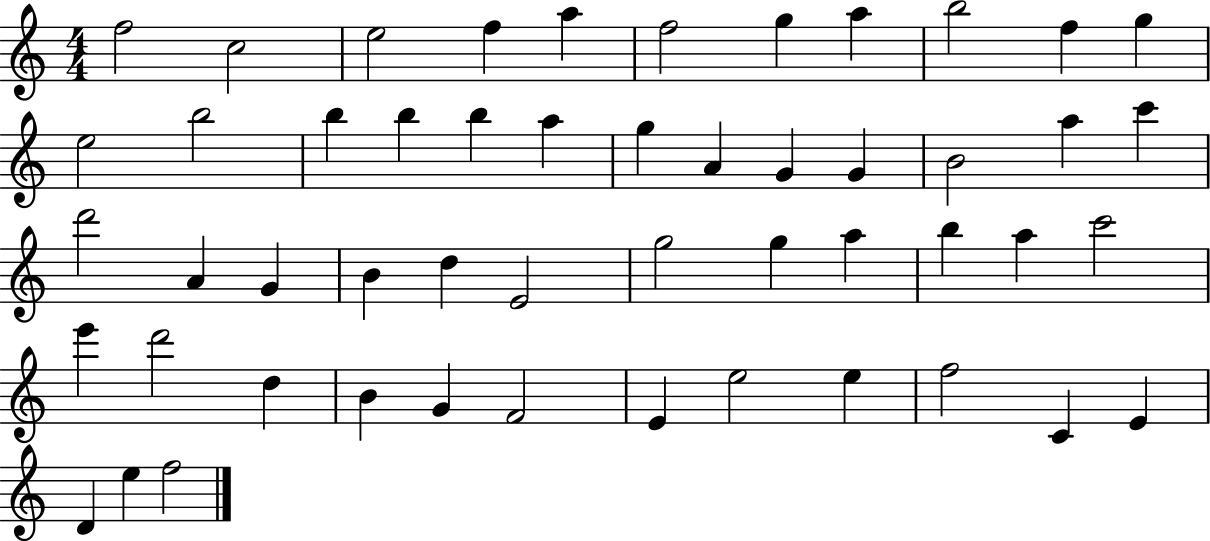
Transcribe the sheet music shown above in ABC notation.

X:1
T:
M:4/4
L:1/8
K:C
f4 c4 | e4 f2 a2 | f4 g2 a2 | b4 f2 g2 |
e4 b4 | b2 b2 b2 a2 | g2 A2 G2 G2 | B4 a2 c'2 |
d'4 A2 G2 | B2 d2 E4 | g4 g2 a2 | b2 a2 c'4 |
e'2 d'4 d2 | B2 G2 F4 | E2 e4 e2 | f4 C2 E2 |
D2 e2 f4 |]